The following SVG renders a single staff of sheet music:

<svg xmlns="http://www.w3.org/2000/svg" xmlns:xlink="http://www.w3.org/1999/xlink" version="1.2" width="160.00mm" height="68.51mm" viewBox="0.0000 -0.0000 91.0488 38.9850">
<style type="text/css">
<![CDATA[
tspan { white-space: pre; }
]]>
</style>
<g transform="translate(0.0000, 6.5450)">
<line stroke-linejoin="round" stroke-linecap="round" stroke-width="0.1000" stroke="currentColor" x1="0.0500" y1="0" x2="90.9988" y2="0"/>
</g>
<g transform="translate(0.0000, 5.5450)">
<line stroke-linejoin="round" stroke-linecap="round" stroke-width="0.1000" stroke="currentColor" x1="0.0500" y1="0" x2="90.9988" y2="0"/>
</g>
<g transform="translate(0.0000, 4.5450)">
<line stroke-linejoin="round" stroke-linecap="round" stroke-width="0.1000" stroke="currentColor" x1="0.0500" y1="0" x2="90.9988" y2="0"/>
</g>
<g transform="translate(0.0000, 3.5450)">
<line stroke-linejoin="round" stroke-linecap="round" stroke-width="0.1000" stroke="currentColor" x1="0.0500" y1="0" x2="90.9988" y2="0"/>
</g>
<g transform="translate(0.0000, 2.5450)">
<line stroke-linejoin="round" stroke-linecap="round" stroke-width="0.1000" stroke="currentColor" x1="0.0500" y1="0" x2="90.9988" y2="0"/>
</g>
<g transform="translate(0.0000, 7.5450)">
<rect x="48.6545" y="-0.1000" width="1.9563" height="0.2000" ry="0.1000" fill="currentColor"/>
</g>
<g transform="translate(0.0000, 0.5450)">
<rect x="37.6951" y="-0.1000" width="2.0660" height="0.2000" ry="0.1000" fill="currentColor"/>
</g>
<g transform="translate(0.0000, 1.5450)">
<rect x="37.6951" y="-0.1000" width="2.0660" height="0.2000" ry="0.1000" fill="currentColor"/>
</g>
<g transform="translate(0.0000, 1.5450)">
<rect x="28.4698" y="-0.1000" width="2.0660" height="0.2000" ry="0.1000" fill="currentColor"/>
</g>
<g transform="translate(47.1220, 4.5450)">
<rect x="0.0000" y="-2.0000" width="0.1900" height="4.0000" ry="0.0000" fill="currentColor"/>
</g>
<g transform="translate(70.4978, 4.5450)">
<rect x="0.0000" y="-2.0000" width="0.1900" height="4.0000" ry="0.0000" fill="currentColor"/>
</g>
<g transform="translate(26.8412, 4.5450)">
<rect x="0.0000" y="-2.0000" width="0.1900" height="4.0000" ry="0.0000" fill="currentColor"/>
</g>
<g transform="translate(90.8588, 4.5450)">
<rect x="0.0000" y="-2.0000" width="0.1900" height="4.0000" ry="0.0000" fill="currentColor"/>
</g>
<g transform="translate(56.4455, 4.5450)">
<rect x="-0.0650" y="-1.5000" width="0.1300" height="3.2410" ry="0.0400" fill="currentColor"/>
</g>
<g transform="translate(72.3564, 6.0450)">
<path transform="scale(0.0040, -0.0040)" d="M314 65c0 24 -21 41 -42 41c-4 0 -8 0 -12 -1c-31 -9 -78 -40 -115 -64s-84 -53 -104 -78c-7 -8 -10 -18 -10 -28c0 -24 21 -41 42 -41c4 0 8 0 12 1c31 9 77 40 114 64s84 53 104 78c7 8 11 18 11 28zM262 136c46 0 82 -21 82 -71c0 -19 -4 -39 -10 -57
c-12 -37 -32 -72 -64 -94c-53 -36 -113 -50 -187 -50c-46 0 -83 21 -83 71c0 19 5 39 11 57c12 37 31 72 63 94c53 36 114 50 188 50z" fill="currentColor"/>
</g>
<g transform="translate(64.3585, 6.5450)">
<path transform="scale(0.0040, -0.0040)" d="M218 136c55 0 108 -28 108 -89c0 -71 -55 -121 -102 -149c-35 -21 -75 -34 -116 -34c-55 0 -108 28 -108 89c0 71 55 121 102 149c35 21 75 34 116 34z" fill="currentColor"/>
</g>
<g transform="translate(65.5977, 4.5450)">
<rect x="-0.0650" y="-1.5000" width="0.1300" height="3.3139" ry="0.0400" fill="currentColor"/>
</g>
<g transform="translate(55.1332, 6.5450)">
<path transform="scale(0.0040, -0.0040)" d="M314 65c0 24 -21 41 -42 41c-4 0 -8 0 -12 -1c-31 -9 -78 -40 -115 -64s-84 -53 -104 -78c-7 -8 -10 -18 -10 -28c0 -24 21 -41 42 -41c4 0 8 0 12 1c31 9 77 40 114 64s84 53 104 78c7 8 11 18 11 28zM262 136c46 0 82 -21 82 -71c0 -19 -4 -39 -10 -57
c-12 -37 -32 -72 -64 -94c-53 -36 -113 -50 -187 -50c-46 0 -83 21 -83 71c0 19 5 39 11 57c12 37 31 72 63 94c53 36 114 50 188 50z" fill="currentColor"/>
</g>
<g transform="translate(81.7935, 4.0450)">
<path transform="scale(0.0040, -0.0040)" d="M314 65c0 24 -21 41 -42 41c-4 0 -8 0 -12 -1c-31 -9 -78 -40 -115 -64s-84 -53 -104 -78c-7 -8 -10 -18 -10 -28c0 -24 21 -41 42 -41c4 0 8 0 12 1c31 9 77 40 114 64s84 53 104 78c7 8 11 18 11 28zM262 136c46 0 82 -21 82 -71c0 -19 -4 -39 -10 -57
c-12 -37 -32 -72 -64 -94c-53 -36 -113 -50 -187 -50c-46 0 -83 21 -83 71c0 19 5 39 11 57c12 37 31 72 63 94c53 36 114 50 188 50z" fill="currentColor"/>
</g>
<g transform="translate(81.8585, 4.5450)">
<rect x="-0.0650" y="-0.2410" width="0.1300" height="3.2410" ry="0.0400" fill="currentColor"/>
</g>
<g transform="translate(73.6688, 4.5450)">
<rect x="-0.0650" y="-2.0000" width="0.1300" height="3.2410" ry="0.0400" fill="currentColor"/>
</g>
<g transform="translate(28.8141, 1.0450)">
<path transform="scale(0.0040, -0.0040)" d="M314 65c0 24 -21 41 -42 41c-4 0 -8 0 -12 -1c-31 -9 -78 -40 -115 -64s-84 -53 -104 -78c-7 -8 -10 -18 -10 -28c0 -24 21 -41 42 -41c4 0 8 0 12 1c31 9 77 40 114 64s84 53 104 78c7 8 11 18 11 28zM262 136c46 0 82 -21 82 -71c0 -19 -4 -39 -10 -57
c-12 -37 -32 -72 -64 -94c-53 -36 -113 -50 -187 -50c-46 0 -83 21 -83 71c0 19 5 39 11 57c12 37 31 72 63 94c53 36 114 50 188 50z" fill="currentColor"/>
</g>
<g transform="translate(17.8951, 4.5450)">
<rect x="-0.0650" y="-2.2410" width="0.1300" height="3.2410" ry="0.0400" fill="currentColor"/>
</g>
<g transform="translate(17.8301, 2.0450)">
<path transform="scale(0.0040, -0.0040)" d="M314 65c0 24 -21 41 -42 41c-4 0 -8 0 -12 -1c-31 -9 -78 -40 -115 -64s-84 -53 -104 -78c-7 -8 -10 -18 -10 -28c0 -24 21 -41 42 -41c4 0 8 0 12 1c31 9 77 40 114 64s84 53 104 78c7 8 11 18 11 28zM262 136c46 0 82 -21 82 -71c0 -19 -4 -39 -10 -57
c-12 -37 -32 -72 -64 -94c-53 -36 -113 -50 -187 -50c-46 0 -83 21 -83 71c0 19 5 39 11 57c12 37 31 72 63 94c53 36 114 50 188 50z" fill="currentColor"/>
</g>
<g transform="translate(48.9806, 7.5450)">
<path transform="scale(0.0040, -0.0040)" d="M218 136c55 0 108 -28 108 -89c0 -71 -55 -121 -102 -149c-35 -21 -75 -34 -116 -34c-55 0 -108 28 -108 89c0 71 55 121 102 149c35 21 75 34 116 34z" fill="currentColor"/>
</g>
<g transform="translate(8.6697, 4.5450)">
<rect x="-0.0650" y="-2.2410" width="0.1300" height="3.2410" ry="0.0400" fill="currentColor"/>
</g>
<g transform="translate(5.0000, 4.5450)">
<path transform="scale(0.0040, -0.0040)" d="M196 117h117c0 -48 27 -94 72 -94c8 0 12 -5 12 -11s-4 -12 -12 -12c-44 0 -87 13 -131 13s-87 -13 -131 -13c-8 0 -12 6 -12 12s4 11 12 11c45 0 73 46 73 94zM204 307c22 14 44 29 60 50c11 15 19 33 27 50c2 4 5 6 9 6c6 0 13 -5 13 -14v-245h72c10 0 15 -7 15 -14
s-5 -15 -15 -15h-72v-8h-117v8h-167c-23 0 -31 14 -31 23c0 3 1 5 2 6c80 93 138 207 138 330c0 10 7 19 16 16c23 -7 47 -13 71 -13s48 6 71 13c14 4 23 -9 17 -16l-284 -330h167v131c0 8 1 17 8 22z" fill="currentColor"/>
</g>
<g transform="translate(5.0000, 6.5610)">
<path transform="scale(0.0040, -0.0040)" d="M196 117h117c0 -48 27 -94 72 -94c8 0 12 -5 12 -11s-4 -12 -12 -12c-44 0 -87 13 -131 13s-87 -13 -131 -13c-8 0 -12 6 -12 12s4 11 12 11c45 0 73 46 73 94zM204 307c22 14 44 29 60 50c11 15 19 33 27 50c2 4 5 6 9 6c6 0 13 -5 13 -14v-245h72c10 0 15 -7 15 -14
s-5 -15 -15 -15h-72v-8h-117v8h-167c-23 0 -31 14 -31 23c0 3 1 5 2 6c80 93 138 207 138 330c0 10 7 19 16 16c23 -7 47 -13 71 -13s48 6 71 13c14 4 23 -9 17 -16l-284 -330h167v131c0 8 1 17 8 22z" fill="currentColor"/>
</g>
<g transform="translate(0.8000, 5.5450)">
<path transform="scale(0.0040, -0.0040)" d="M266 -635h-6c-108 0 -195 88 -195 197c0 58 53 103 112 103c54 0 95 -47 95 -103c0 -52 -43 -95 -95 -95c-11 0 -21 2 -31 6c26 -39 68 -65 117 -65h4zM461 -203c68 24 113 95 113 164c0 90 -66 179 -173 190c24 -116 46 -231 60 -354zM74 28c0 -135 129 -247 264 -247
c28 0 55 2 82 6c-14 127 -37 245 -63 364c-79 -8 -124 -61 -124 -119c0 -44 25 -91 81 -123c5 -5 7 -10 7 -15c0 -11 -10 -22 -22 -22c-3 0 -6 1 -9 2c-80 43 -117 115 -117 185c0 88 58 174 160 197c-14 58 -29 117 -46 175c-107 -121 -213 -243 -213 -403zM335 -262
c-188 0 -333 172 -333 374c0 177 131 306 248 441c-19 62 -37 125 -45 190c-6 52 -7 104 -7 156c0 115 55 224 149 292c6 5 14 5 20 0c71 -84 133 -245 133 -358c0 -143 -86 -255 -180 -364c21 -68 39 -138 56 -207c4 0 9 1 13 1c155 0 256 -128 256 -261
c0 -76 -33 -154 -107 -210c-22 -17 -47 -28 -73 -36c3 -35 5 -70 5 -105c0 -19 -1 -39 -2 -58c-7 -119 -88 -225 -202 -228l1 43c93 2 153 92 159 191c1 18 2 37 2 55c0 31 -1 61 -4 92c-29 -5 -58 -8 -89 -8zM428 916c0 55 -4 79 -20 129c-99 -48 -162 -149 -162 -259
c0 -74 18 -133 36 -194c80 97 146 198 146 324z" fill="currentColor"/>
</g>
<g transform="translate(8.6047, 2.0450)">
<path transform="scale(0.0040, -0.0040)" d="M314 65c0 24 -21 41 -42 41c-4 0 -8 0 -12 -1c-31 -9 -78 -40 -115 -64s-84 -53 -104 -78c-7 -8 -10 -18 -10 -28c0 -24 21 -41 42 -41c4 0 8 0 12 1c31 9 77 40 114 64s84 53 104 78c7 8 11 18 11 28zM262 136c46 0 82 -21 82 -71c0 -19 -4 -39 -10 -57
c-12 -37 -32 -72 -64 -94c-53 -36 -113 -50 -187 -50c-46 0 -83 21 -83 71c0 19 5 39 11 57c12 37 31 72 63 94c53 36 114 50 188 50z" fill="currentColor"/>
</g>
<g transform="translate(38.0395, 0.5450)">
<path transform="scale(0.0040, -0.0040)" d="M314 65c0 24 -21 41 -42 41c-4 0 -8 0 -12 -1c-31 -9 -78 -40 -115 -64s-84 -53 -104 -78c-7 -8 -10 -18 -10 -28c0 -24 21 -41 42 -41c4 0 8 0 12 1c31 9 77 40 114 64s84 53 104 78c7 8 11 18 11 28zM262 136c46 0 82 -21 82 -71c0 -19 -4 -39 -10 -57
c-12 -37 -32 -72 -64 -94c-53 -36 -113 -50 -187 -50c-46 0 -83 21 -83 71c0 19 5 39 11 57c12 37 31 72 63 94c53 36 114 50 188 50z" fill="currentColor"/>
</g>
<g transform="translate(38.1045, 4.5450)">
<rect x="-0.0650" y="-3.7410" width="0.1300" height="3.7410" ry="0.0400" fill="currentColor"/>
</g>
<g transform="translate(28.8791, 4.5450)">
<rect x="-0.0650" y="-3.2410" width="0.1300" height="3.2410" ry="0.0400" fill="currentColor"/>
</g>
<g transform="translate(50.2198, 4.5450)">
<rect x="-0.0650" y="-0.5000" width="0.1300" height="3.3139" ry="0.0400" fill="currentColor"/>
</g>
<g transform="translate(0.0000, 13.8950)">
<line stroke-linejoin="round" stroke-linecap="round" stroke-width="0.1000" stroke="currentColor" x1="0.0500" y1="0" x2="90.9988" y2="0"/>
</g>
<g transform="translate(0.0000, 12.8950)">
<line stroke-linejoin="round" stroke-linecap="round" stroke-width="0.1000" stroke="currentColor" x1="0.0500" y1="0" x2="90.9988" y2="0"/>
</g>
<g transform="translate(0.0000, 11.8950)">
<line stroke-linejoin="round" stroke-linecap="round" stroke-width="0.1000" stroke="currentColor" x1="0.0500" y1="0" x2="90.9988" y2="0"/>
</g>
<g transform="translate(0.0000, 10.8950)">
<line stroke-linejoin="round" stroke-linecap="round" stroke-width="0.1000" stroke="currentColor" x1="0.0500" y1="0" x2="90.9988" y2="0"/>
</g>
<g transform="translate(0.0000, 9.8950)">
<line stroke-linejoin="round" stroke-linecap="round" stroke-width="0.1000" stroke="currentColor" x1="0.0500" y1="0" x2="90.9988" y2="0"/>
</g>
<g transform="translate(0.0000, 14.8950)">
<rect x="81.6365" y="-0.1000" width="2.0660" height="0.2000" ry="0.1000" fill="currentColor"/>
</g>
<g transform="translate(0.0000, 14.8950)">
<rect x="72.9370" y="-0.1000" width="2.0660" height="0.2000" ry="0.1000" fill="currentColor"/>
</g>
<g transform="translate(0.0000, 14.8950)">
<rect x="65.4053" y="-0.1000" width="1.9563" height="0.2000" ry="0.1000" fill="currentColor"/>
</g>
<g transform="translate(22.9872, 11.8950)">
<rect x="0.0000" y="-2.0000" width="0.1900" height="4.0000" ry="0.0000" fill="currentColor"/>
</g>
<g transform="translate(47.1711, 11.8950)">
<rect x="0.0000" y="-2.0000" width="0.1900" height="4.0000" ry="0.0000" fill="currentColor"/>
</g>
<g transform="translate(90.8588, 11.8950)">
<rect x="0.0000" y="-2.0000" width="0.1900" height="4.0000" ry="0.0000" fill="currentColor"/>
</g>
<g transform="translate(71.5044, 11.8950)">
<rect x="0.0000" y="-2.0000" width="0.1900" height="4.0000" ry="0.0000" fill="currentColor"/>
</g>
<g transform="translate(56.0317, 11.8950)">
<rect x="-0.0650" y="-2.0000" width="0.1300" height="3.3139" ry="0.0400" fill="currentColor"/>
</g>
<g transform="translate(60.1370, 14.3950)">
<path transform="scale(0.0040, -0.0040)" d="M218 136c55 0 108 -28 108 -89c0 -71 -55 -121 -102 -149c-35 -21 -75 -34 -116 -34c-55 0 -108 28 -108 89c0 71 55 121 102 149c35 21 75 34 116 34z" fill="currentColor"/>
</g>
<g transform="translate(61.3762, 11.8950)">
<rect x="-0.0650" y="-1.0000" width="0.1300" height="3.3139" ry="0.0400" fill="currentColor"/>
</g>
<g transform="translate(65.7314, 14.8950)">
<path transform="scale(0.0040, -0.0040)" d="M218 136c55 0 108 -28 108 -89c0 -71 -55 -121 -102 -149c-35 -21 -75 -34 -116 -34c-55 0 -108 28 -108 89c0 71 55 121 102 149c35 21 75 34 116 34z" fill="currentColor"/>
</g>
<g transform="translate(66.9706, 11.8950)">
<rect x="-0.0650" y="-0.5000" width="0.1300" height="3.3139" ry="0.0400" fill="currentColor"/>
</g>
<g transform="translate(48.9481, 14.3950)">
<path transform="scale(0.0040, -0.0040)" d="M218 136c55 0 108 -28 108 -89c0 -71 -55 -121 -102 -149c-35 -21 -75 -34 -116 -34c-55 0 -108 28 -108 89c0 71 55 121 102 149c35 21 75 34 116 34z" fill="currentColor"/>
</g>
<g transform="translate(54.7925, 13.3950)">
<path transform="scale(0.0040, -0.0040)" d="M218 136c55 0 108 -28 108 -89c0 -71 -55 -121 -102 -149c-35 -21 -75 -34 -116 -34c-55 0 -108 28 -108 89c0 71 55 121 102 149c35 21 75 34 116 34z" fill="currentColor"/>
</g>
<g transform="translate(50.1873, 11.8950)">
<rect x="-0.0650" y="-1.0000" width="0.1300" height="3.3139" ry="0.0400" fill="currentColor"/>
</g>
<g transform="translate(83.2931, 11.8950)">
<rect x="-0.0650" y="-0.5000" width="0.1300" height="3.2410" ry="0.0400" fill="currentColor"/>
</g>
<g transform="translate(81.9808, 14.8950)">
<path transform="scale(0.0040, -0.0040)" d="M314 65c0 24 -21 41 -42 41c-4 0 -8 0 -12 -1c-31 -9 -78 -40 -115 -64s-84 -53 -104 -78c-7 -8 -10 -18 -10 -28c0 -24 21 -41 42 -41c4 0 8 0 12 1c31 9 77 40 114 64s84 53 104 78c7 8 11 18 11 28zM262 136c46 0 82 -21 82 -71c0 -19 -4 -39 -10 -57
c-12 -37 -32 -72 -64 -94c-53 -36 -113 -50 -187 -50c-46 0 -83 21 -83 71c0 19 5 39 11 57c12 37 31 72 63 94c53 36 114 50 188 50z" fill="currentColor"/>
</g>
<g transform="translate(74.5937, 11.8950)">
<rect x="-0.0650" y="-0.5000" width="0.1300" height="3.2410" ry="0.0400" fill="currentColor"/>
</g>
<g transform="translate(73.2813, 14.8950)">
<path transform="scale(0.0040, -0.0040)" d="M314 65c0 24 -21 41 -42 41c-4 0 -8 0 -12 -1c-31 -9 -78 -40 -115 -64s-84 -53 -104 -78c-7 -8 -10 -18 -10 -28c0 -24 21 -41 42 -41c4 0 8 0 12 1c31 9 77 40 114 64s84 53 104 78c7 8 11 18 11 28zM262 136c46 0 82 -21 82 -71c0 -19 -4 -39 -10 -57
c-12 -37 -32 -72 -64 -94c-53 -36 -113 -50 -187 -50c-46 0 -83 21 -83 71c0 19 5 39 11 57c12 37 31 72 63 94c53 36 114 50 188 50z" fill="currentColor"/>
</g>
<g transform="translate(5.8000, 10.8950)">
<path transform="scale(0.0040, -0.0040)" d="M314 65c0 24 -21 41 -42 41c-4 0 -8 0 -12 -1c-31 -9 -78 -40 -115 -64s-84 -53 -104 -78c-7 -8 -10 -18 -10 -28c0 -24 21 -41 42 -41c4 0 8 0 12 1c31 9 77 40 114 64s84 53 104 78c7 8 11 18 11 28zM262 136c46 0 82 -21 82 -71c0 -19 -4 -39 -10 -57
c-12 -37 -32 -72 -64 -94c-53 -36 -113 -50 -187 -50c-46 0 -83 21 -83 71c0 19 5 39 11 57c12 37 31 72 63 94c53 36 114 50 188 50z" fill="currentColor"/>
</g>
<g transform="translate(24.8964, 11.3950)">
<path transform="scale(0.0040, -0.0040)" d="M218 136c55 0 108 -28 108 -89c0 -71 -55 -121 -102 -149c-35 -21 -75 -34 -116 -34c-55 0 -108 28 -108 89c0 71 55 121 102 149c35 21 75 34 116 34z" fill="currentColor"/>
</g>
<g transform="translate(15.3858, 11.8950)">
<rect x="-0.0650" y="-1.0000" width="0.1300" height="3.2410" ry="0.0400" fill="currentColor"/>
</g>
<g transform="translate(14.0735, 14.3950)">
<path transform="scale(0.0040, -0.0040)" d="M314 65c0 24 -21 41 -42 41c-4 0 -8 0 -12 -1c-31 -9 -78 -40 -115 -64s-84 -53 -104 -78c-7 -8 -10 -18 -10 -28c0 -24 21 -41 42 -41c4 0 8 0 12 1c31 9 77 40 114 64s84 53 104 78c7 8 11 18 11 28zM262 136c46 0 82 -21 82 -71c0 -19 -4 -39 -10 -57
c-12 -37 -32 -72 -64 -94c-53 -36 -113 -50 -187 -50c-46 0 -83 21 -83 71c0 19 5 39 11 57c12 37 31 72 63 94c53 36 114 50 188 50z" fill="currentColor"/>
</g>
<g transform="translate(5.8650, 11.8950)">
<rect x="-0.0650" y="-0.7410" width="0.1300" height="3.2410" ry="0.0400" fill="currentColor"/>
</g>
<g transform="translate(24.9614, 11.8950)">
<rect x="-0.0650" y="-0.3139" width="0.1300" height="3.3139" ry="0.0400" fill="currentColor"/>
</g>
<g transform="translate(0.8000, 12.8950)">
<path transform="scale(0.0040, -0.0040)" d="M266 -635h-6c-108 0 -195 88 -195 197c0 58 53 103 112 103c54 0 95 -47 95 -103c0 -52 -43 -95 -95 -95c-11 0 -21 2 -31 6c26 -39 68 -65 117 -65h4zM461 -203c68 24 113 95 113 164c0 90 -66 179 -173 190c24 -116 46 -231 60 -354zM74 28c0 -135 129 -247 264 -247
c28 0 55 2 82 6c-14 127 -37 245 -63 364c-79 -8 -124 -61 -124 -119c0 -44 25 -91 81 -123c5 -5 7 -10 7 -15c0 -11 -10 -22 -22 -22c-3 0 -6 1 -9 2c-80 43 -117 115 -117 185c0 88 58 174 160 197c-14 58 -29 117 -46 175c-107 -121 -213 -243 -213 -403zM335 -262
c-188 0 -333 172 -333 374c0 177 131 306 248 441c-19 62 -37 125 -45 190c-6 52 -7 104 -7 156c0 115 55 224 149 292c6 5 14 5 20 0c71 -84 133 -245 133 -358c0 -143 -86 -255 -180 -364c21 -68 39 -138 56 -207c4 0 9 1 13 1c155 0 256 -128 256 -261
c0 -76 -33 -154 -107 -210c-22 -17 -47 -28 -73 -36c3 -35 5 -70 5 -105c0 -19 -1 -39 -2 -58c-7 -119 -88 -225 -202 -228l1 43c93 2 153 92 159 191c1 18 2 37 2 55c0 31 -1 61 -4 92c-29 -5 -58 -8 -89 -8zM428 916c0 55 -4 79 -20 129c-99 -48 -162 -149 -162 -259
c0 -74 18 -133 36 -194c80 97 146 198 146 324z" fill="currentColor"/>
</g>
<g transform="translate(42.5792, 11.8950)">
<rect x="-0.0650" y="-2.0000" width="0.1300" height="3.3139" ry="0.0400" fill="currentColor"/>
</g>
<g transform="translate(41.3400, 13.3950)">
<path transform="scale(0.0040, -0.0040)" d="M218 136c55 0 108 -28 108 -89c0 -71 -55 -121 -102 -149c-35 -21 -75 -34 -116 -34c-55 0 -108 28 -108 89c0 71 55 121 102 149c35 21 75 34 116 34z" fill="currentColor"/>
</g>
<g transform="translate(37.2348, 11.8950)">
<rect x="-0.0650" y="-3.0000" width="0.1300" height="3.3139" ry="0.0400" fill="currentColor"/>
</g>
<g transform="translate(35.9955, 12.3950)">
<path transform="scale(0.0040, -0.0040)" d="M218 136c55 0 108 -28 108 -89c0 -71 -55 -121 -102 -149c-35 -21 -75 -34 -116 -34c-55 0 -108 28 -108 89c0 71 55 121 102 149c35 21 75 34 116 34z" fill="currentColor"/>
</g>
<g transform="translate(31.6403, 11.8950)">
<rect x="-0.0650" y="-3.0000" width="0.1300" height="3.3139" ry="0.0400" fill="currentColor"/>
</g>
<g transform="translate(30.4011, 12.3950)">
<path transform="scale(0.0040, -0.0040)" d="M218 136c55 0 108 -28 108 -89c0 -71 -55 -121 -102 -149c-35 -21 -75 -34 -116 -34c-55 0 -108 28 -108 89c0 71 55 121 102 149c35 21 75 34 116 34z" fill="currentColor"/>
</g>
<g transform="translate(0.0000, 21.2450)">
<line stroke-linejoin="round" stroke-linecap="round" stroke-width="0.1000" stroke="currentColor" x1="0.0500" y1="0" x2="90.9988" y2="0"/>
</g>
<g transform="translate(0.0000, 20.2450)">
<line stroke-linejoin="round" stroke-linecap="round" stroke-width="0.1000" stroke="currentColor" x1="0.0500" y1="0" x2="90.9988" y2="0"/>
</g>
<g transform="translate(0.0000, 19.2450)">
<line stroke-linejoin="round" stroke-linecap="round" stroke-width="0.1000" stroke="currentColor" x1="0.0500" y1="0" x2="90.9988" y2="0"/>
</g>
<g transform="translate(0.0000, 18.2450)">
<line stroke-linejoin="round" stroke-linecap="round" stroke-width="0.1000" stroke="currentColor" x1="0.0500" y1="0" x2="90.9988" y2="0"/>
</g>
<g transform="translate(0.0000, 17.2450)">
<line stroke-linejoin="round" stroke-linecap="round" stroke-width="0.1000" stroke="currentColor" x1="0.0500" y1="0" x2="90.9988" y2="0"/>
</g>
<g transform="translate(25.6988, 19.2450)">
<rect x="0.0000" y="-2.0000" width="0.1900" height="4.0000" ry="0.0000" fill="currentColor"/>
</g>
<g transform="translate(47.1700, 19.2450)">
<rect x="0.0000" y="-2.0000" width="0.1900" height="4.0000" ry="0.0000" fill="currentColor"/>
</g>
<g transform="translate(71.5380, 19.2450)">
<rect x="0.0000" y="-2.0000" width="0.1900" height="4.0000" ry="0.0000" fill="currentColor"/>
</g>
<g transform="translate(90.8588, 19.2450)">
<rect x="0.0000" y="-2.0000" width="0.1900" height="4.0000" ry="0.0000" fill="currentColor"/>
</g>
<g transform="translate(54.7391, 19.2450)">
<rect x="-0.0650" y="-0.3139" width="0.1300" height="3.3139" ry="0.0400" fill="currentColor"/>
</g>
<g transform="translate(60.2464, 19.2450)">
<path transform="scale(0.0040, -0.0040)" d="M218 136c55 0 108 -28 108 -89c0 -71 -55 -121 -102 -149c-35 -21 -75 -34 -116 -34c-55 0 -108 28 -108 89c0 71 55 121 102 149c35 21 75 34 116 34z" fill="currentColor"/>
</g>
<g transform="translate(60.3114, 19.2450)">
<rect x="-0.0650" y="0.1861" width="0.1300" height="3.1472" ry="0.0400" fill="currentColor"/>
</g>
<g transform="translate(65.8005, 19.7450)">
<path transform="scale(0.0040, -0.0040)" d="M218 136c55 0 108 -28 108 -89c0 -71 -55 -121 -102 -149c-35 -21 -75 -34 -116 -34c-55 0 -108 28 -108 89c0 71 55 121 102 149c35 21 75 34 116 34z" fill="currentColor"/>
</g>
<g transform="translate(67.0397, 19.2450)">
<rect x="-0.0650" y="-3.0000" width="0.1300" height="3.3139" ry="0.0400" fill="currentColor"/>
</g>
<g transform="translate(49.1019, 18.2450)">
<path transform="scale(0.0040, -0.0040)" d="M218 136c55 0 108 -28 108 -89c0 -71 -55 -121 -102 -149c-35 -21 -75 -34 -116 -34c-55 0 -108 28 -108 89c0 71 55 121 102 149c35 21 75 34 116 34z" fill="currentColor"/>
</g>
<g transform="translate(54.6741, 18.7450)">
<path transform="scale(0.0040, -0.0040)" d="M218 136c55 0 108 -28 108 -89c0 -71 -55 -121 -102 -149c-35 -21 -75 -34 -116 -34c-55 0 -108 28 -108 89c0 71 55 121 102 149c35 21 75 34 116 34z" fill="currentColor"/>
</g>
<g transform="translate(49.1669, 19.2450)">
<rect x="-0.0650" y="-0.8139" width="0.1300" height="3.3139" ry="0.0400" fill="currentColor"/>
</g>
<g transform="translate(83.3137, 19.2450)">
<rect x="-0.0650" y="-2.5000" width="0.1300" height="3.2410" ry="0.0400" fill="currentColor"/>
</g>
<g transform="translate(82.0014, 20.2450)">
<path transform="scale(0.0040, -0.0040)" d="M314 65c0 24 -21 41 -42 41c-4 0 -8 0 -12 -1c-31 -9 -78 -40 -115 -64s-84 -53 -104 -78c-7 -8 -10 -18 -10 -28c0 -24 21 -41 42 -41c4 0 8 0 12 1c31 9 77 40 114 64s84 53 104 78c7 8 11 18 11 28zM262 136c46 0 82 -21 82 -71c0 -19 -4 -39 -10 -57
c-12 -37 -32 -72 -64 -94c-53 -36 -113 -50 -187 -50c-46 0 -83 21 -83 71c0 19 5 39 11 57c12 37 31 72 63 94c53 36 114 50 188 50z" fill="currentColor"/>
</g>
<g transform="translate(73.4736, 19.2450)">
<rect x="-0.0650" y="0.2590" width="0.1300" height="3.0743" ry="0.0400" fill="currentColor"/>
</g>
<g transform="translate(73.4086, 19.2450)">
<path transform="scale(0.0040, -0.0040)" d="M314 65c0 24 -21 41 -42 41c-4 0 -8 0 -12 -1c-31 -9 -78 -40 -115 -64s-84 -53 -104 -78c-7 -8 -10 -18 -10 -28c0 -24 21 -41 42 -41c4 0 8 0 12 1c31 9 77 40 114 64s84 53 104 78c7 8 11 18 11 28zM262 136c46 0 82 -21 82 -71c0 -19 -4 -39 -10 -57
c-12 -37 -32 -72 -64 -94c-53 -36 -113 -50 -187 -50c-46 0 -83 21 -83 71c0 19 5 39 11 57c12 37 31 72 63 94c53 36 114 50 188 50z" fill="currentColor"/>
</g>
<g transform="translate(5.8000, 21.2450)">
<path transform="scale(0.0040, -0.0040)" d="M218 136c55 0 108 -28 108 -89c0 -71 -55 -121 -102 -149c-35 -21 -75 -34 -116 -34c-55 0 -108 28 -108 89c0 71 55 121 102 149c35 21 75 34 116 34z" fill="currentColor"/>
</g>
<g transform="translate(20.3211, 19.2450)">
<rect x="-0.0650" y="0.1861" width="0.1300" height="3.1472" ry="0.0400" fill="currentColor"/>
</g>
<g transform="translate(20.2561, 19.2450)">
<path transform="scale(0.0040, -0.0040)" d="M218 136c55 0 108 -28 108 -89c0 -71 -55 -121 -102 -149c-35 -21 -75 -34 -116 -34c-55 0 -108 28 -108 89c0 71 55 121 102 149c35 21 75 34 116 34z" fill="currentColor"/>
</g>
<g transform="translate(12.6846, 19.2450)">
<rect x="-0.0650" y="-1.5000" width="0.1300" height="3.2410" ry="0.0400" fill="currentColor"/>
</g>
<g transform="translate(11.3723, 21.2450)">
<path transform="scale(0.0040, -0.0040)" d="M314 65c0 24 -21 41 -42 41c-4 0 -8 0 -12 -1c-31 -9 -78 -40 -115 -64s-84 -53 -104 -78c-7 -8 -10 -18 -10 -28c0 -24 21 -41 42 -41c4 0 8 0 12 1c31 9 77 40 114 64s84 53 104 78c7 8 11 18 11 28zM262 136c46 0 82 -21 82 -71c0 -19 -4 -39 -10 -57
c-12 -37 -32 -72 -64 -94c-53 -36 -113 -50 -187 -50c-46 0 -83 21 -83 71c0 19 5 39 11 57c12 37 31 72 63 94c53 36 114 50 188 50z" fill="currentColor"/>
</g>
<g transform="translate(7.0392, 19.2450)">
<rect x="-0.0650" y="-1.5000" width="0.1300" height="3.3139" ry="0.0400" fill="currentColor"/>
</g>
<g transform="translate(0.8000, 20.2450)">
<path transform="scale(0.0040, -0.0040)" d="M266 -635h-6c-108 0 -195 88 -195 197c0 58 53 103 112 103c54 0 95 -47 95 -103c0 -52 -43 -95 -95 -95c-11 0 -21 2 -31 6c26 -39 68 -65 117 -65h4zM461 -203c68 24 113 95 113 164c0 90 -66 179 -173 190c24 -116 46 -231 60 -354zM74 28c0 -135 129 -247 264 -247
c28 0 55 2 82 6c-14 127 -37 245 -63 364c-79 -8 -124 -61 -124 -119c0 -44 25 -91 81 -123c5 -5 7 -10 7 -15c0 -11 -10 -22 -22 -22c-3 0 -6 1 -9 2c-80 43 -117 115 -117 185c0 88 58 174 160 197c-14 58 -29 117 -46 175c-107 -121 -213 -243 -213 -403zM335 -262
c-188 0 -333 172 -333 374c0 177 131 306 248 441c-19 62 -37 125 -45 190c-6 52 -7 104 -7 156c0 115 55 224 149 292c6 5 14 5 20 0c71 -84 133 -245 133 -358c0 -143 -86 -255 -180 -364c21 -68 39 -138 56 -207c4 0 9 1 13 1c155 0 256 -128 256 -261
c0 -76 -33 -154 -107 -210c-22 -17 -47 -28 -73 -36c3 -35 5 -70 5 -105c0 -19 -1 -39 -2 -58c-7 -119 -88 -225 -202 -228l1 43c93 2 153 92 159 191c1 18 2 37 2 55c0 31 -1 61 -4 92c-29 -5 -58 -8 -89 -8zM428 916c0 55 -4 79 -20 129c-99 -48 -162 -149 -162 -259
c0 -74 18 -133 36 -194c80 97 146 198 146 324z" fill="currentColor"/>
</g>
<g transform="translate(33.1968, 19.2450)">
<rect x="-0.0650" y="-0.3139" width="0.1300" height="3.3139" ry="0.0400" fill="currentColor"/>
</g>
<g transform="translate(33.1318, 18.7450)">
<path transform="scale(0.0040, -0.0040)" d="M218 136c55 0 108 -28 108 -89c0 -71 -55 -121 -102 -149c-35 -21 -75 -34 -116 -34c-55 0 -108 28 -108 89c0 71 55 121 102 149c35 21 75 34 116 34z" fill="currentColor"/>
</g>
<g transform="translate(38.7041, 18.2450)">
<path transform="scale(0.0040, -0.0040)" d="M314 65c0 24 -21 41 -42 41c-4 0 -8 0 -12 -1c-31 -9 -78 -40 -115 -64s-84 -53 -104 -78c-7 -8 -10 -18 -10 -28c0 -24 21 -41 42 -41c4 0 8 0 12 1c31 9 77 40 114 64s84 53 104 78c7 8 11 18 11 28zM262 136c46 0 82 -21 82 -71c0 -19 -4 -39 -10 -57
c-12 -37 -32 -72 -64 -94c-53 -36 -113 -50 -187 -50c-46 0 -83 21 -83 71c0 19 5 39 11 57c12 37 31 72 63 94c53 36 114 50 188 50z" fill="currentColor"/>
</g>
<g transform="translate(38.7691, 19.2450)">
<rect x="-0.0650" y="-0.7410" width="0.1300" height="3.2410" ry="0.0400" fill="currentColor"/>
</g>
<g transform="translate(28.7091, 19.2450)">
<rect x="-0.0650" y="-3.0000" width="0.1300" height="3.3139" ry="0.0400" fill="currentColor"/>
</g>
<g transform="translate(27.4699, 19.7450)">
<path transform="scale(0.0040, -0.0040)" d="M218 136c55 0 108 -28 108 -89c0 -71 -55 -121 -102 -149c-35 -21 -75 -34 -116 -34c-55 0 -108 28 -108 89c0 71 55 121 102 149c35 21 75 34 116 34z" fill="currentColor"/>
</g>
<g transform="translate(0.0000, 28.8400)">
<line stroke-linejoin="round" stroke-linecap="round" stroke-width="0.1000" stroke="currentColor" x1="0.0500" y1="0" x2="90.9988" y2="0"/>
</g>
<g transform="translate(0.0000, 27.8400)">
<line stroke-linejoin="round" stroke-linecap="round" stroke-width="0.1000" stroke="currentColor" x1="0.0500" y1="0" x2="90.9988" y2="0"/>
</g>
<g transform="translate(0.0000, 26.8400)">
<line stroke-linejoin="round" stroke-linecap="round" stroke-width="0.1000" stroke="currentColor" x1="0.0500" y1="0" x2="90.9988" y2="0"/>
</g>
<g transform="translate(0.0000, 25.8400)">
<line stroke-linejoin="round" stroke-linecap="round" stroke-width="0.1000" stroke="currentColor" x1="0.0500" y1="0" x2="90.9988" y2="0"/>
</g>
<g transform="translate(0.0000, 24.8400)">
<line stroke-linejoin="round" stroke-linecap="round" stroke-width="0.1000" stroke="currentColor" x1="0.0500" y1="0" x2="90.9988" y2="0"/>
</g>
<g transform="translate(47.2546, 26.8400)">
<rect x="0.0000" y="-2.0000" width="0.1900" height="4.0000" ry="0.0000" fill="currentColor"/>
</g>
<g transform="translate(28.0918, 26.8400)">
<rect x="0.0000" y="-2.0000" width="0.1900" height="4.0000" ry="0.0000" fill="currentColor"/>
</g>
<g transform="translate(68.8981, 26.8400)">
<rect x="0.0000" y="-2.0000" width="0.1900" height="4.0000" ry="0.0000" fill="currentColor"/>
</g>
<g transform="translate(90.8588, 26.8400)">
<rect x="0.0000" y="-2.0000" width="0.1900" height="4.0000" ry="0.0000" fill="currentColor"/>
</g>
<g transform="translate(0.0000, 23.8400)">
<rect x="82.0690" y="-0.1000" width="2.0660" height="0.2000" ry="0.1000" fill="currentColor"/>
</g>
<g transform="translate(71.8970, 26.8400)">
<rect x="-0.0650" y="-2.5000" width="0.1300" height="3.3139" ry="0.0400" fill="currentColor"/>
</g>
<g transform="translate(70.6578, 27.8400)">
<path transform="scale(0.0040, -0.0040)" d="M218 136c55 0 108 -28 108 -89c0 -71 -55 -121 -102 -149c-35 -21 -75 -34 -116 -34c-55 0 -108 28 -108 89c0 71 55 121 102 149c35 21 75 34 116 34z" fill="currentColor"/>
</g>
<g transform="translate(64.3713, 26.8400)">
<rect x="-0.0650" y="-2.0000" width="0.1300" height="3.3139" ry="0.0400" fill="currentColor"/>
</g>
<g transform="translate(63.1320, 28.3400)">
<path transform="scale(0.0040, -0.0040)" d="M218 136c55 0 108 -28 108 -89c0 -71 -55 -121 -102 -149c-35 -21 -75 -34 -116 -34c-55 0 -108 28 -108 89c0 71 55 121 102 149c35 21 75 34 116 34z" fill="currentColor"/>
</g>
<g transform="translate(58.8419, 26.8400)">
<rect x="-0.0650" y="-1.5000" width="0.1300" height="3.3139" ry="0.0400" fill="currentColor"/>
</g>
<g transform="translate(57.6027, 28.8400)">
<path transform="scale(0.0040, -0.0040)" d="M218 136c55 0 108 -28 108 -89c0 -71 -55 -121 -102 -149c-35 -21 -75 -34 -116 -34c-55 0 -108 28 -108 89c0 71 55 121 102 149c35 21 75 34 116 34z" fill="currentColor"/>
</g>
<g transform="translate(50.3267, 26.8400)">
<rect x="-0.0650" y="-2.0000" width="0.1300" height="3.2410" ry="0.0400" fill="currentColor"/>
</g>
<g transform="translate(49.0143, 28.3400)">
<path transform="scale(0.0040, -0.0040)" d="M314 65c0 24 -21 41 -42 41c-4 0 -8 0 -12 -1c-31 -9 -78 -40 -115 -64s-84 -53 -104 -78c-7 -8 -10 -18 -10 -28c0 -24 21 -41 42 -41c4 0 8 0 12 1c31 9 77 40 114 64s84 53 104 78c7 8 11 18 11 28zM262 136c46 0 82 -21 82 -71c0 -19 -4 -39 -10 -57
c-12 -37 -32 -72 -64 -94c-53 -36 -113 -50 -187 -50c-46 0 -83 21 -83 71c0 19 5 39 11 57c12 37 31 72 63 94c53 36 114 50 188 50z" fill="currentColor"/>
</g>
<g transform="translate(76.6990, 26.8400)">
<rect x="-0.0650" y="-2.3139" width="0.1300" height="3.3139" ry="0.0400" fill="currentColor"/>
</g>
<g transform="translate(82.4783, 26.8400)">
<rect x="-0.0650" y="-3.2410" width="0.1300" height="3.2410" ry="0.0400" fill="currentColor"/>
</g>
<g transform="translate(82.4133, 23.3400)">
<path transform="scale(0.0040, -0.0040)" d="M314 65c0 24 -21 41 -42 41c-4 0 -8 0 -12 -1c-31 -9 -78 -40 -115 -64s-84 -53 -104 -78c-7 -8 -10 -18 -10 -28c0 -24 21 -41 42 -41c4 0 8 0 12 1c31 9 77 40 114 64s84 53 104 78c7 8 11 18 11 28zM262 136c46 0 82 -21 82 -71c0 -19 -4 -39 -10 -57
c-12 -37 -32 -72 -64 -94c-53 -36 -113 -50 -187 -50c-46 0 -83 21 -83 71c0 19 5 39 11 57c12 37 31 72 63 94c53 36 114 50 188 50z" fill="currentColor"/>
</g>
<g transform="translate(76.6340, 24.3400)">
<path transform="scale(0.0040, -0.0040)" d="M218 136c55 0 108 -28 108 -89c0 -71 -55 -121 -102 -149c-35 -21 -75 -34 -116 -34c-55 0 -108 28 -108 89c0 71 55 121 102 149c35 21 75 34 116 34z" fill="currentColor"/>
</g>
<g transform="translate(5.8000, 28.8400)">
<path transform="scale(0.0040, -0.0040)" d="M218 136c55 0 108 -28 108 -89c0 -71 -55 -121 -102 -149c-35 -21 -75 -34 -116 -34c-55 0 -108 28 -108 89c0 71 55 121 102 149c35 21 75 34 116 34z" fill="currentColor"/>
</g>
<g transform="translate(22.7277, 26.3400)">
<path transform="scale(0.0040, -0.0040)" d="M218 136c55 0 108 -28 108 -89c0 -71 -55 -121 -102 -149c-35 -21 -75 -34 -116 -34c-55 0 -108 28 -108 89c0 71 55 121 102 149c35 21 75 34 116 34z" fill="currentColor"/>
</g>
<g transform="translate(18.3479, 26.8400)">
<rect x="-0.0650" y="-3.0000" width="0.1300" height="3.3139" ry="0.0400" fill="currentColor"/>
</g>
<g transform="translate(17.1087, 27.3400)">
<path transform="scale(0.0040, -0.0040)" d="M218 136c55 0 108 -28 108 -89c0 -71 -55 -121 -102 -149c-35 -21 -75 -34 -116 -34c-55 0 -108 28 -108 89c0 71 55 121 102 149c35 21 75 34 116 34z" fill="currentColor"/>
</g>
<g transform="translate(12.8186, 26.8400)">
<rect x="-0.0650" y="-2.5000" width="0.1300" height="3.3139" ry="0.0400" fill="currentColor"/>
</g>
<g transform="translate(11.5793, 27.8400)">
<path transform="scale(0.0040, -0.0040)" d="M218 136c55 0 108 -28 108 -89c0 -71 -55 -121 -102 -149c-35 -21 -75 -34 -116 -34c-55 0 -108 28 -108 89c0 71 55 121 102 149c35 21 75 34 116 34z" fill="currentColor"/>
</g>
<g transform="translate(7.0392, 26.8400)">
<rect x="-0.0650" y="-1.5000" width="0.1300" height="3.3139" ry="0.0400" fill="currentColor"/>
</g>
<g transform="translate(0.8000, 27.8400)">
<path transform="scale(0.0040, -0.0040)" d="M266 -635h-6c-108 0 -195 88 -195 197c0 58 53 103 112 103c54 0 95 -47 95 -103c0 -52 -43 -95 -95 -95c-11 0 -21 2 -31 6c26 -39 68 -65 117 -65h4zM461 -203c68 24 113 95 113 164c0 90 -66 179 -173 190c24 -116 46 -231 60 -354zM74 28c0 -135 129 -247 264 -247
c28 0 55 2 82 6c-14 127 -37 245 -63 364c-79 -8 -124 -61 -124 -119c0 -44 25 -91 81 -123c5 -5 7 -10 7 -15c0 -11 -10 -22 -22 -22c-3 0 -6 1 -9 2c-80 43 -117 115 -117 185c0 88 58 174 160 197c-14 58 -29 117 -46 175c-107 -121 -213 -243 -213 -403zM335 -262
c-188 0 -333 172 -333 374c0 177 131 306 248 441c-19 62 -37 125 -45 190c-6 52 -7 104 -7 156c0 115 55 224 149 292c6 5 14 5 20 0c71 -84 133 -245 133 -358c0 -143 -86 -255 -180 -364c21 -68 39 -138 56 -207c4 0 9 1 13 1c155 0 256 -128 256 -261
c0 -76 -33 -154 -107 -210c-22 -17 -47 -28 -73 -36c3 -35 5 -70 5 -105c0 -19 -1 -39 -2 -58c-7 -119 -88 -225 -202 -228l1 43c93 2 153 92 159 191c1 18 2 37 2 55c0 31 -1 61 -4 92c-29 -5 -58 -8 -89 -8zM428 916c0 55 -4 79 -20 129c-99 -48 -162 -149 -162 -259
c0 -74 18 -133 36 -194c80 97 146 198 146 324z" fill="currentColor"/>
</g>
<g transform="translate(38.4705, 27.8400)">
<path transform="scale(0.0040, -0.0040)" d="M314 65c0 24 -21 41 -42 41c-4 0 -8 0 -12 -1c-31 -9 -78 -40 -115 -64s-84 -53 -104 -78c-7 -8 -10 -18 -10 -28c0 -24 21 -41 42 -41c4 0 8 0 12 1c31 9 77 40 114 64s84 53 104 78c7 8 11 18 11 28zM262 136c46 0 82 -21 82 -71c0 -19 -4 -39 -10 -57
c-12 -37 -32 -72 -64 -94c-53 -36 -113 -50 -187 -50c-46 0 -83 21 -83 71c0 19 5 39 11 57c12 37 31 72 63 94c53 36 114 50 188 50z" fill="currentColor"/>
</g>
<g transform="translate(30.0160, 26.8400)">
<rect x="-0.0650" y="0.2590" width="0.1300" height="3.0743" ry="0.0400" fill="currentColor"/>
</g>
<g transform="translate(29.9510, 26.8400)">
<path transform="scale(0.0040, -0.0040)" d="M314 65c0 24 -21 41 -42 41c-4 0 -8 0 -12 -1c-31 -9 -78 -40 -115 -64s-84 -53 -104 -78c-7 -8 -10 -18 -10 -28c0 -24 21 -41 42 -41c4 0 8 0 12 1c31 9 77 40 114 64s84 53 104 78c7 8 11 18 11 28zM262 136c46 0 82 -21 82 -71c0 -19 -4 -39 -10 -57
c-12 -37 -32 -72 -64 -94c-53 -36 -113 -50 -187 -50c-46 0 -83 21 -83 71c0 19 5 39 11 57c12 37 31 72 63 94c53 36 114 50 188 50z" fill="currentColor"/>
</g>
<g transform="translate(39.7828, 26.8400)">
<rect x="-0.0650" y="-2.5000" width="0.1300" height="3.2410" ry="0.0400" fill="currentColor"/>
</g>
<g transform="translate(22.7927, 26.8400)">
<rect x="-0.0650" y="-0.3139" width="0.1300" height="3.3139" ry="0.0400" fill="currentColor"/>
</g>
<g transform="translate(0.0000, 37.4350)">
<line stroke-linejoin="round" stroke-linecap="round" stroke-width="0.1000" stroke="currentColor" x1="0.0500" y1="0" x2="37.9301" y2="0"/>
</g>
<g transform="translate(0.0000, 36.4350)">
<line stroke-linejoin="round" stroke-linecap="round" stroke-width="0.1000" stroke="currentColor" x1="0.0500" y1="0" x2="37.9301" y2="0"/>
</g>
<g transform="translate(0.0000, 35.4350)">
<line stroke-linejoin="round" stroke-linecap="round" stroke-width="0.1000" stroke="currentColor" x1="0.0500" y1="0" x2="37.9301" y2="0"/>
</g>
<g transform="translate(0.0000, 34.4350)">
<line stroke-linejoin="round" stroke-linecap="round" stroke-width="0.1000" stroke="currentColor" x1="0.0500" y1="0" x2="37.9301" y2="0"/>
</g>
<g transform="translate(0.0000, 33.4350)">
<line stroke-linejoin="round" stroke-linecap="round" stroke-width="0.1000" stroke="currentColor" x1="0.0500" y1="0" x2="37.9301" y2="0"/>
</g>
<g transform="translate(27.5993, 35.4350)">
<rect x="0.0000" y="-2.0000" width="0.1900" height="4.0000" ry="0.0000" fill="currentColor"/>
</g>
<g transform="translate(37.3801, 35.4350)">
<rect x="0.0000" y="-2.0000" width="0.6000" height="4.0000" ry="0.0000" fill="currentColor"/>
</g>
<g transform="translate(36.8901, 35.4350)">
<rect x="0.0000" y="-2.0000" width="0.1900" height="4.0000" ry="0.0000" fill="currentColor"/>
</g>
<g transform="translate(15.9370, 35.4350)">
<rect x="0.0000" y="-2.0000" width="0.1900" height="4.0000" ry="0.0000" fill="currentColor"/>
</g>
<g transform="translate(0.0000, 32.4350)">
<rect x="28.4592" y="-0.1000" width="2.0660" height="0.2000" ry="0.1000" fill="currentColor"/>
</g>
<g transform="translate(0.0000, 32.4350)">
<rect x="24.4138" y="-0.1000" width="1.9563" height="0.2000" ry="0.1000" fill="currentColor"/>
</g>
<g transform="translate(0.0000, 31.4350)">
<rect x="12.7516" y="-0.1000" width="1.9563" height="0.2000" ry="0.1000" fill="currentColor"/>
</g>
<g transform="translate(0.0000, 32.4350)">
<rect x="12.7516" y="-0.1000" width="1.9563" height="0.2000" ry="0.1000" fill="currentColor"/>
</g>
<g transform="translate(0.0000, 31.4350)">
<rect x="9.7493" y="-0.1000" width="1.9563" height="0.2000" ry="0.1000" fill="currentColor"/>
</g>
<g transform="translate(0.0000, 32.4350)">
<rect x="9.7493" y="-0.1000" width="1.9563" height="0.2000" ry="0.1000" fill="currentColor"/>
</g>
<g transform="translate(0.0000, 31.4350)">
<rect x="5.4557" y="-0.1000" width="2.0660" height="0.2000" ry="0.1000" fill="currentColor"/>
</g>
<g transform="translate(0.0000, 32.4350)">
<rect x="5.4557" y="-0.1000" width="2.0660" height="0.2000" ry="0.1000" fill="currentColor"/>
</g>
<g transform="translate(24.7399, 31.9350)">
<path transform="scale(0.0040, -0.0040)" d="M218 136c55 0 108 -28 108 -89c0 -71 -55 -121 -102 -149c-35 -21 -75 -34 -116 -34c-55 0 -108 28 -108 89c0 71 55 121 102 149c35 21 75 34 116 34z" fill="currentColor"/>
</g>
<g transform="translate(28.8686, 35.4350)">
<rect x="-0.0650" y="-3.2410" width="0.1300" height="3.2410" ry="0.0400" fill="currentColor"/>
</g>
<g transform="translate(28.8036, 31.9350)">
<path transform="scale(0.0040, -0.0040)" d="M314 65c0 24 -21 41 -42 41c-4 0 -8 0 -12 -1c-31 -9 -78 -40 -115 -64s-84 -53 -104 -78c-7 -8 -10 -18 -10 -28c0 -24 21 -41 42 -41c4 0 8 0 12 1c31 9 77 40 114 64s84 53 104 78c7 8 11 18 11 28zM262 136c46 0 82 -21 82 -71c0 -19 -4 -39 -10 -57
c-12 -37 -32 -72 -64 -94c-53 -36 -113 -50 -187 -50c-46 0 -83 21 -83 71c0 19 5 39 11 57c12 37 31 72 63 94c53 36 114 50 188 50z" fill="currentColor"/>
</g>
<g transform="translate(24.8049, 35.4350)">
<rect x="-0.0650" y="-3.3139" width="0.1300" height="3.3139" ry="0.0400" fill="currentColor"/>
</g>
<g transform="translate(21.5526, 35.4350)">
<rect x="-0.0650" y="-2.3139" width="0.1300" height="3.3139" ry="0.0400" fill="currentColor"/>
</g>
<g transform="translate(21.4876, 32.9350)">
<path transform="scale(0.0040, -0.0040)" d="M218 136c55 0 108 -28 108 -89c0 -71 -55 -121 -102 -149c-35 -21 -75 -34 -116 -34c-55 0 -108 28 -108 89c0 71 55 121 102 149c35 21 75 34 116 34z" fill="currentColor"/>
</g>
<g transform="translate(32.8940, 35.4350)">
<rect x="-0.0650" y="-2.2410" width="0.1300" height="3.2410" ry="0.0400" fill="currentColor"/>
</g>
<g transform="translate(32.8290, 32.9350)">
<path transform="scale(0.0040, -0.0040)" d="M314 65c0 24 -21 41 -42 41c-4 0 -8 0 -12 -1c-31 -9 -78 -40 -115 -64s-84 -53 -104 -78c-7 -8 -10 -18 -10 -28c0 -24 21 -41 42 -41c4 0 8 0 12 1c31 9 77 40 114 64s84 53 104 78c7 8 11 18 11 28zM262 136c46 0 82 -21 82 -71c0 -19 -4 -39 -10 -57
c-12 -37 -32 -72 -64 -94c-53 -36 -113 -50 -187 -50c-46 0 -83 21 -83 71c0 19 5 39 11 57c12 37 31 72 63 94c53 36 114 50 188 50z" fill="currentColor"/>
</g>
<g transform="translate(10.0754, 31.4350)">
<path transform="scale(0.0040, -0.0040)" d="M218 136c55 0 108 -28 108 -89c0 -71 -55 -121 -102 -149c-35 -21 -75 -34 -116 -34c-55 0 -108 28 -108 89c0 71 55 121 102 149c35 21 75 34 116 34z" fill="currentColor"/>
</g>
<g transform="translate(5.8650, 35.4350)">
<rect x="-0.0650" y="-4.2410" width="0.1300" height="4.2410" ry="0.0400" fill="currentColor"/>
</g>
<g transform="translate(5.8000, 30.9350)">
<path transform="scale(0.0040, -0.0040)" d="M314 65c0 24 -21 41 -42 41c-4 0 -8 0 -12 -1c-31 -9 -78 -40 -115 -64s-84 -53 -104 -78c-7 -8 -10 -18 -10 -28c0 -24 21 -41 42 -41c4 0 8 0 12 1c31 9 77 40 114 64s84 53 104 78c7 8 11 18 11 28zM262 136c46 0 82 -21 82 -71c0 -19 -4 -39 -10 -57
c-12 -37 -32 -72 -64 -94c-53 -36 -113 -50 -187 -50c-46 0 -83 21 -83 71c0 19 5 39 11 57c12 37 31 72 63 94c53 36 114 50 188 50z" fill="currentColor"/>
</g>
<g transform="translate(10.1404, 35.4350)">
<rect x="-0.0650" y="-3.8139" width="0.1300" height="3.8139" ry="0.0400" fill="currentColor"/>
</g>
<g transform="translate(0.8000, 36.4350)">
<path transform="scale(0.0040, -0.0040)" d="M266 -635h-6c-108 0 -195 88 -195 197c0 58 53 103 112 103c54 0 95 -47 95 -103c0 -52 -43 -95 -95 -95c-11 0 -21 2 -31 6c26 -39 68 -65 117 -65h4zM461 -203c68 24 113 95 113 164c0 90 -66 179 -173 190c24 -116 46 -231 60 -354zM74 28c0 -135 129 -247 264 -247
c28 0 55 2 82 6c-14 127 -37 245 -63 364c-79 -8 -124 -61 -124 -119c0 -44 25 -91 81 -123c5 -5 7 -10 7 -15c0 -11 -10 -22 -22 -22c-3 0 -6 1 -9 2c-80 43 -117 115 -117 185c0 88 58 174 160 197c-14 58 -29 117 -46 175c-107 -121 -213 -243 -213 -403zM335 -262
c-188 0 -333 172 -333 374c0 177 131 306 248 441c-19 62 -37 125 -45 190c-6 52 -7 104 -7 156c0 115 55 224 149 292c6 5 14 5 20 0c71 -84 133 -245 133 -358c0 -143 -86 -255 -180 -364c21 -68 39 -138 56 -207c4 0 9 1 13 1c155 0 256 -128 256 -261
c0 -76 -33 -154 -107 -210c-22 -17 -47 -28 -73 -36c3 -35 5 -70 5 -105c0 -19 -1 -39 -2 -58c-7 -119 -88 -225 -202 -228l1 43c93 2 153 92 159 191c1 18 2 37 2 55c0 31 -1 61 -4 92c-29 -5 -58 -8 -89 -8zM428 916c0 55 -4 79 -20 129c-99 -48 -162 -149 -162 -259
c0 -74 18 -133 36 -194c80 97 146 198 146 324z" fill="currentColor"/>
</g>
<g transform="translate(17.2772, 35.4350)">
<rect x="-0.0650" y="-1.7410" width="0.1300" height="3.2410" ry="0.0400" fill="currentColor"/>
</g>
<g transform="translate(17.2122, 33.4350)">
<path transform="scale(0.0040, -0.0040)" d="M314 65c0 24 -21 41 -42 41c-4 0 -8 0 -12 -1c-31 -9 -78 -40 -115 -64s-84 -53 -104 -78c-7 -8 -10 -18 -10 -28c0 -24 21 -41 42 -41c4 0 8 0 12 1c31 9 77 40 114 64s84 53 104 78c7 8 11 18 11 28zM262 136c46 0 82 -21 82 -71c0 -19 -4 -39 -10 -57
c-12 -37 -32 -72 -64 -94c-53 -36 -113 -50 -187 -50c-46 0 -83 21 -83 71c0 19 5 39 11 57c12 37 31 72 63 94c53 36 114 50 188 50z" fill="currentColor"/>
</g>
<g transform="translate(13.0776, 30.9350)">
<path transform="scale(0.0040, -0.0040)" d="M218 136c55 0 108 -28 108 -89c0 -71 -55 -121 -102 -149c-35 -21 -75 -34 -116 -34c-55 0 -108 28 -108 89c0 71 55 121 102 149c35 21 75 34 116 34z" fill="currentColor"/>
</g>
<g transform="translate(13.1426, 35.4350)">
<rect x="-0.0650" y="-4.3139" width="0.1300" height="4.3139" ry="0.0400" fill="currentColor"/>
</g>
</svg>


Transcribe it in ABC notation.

X:1
T:
M:4/4
L:1/8
K:C
g4 g4 | b4 c'4 | C2 E4 E2 | F4 c4 |
d4 D4 | c2 A2 A2 F2 | D2 F2 D2 C2 | C4 C4 |
E2 E4 B2 | A2 c2 d4 | d2 c2 B2 A2 | B4 G4 |
E2 G2 A2 c2 | B4 G4 | F4 E2 F2 | G2 g2 b4 |
d'4 c'2 d'2 | f4 g2 b2 | b4 g4 |]